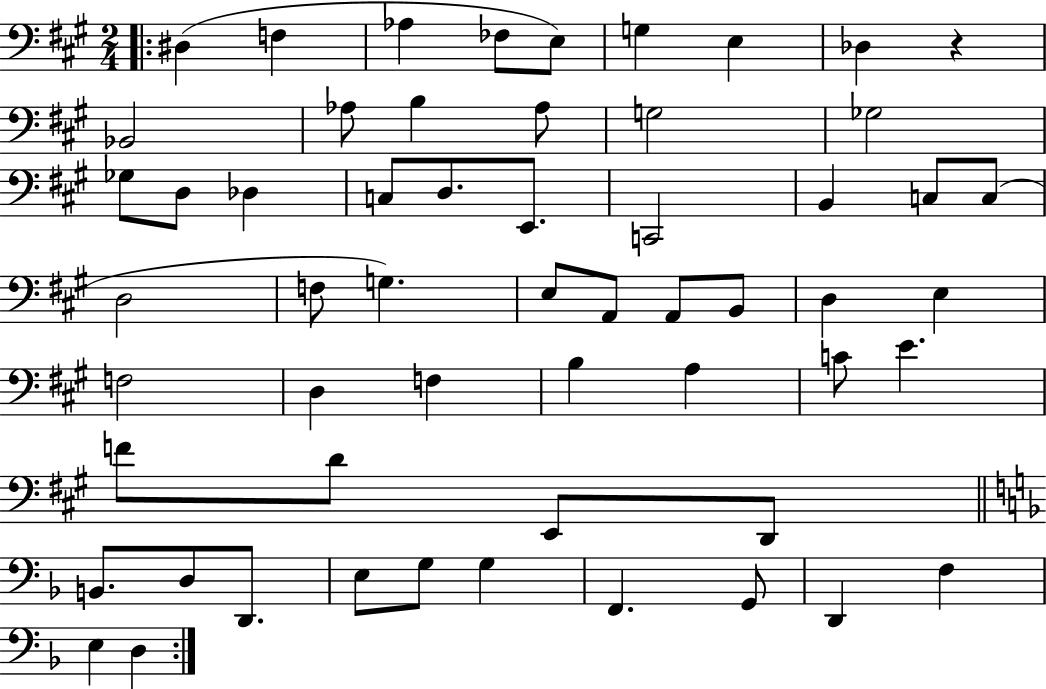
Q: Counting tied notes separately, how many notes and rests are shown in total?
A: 57